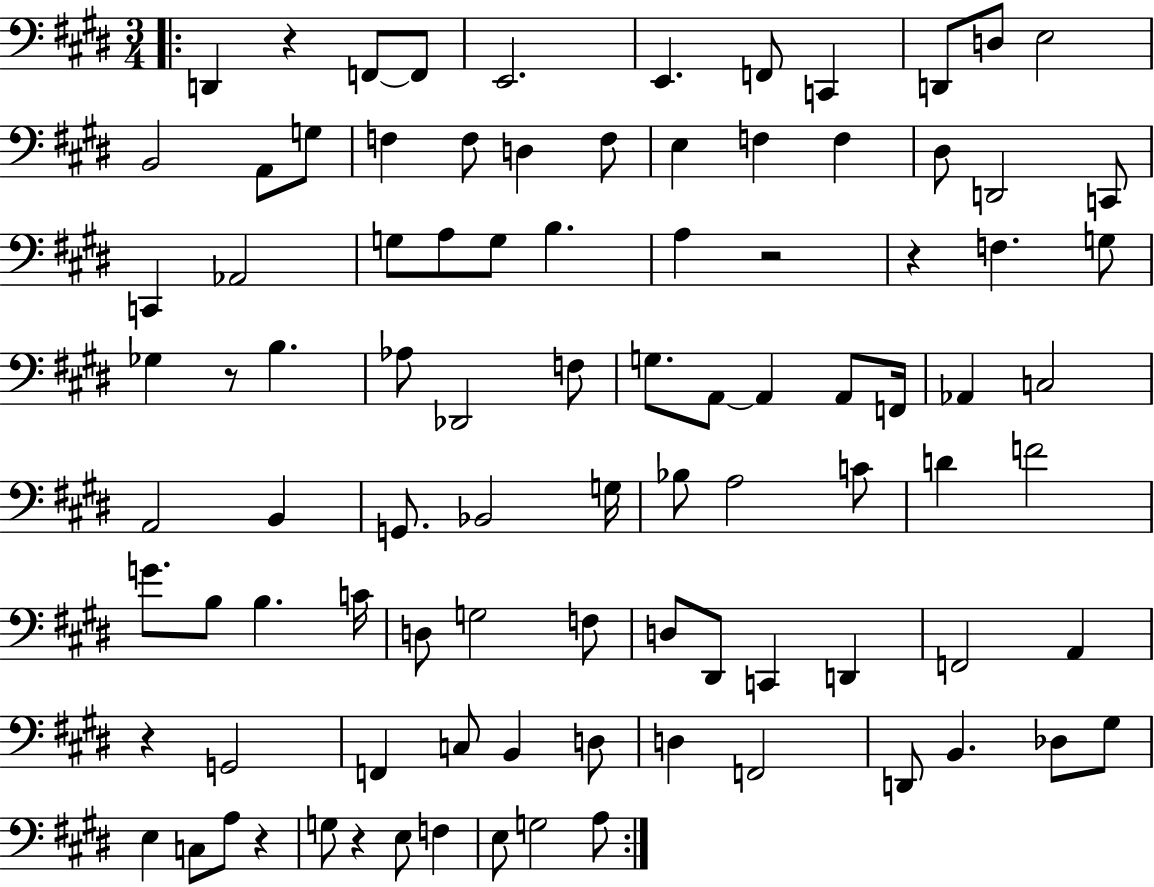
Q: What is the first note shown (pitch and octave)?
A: D2